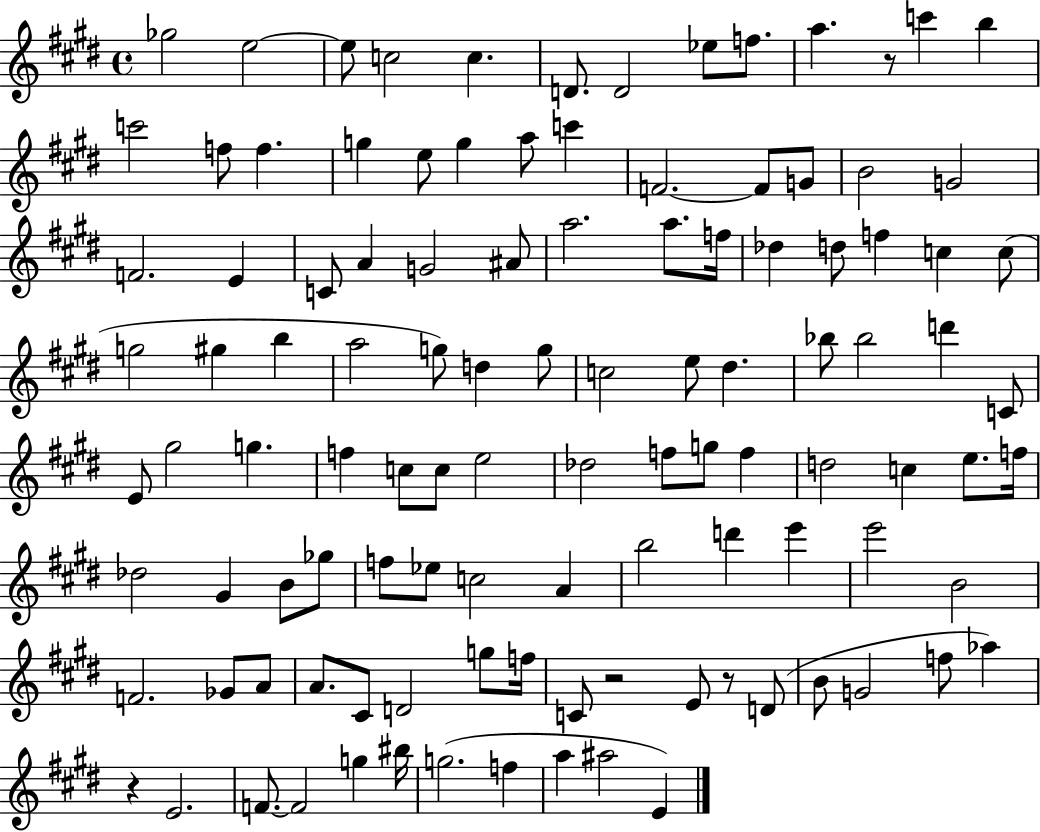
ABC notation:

X:1
T:
M:C
L:1/8
K:E
_g4 e4- | e =c4 =c3 | =D3/2 =D4 _e =f3/2 | a3 z =c'2 b2 |
=c'4 =f =f3 | =g2 e =g2 a =c'2 | =F6- =F =G | B4 =G4 |
=F6 E2 | =C A2 =G4 ^A | a6 a3/2 =f/2 | _d2 =d =f2 =c2 (=c |
=g4 ^g2 b2 | a4 =g) =d2 =g | =c4 e d3 | _b _b4 =d'2 =C |
E g4 =g3 | =f2 =c =c e4 | _d4 =f =g =f2 | =d4 =c2 e3/2 =f/2 |
_d4 G2 B _g | =f _e =c4 A2 | b4 =d'2 e'2 | e'4 B4 |
=F6 _G A | A3/2 C =D4 =g =f/2 | =C z4 E z (=D | B =G4 =f _a2) |
z2 E6 | =F3/2- =F4 =g2 ^b/2 | (=g6 =f2 | a2 ^a4 E2) |]